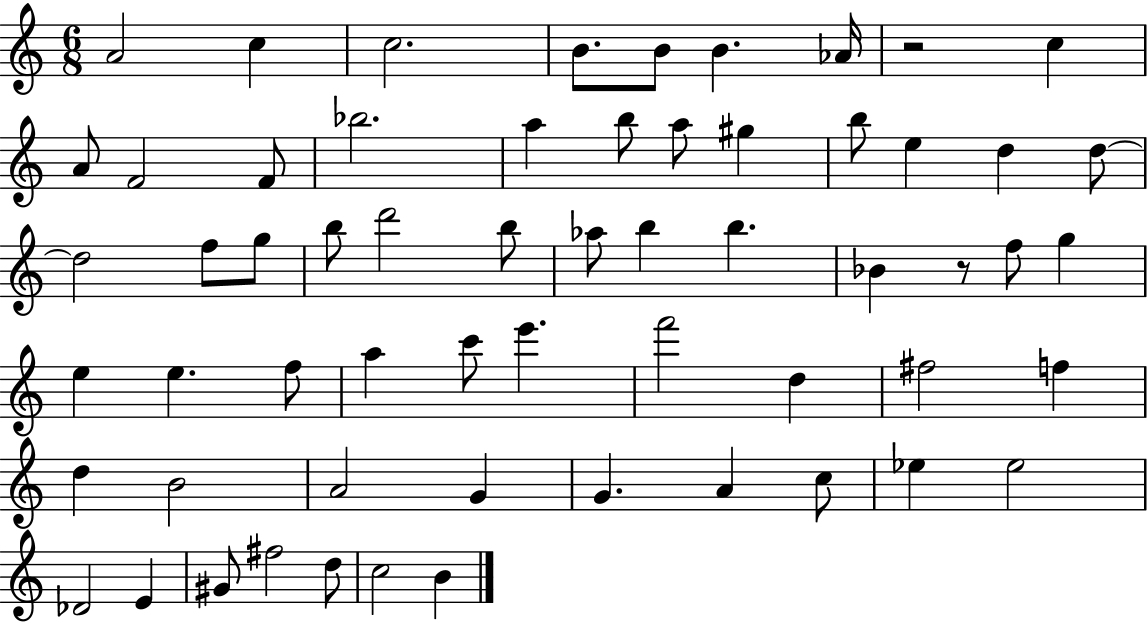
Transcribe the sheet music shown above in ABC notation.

X:1
T:
M:6/8
L:1/8
K:C
A4 c2 | c6 | B3/2 B B3 _A/2 | z4 c2 |
A F4 F | _b6 | a2 b a ^g2 | b e2 d2 d- |
d4 f g | b d'4 b | _a b2 b3 | _B2 z f g2 |
e2 e3 f | a2 c' e'3 | f'4 d2 | ^f4 =f2 |
d2 B4 | A4 G2 | G3 A2 c | _e2 _e4 |
_D4 E2 | ^G ^f4 d | c4 B2 |]